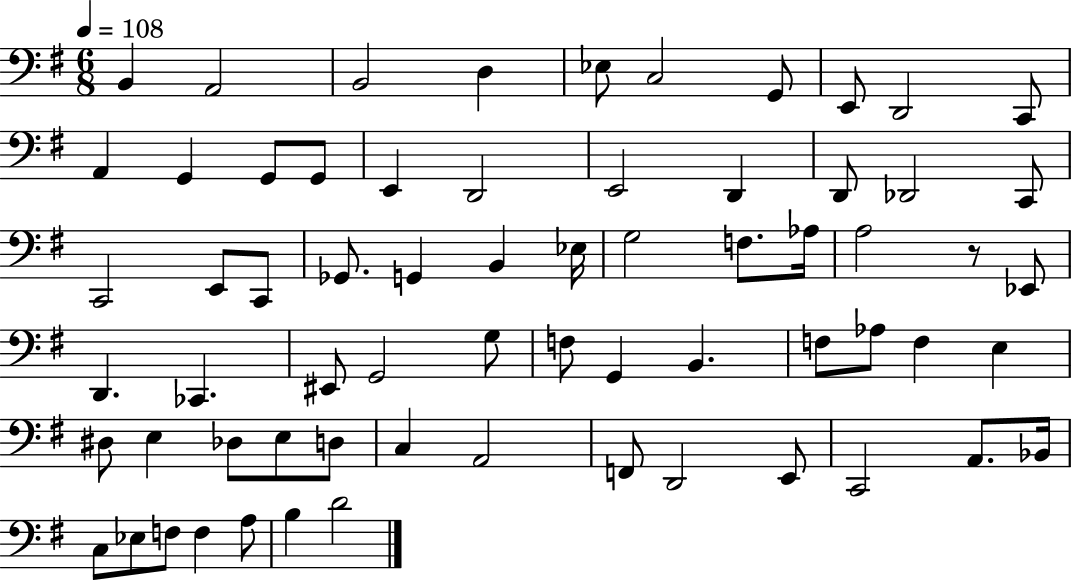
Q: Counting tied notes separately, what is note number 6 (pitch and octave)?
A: C3